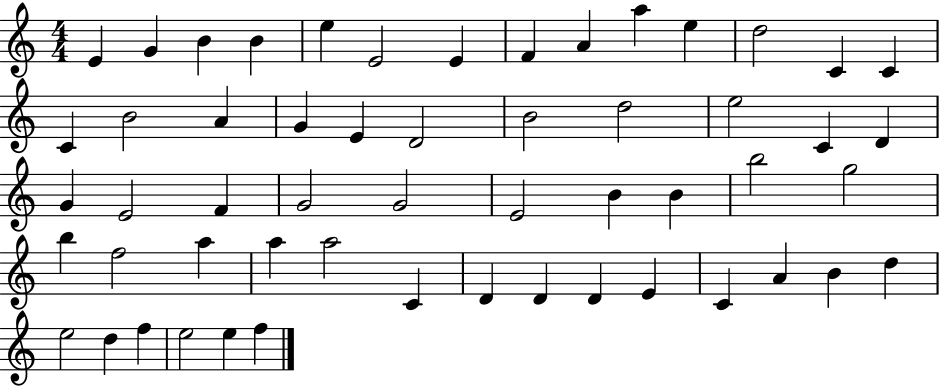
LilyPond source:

{
  \clef treble
  \numericTimeSignature
  \time 4/4
  \key c \major
  e'4 g'4 b'4 b'4 | e''4 e'2 e'4 | f'4 a'4 a''4 e''4 | d''2 c'4 c'4 | \break c'4 b'2 a'4 | g'4 e'4 d'2 | b'2 d''2 | e''2 c'4 d'4 | \break g'4 e'2 f'4 | g'2 g'2 | e'2 b'4 b'4 | b''2 g''2 | \break b''4 f''2 a''4 | a''4 a''2 c'4 | d'4 d'4 d'4 e'4 | c'4 a'4 b'4 d''4 | \break e''2 d''4 f''4 | e''2 e''4 f''4 | \bar "|."
}